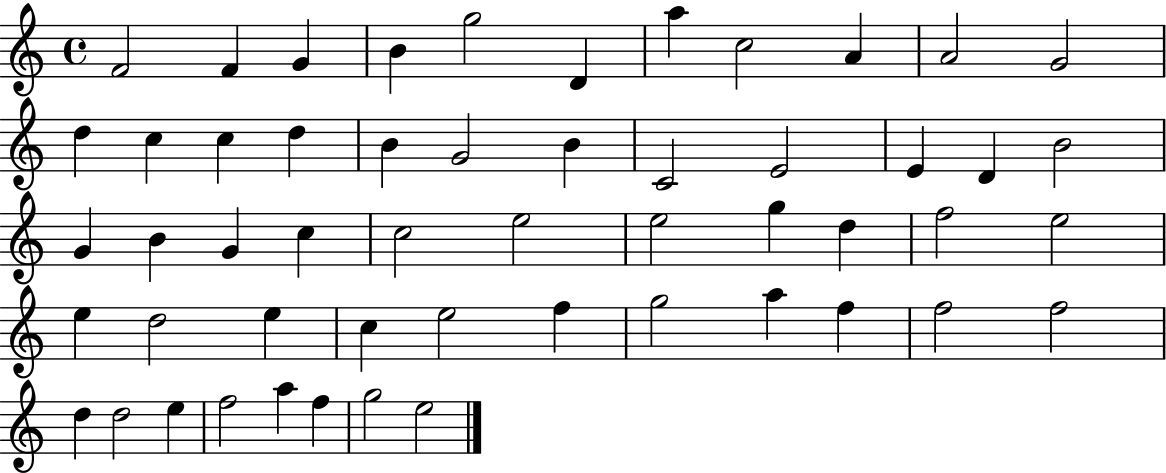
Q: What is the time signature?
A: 4/4